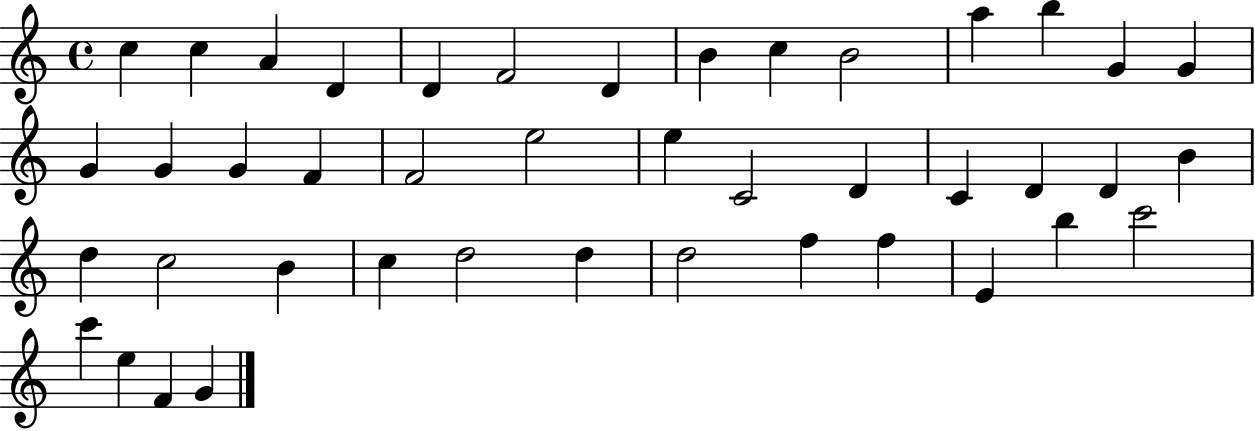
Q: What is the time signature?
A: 4/4